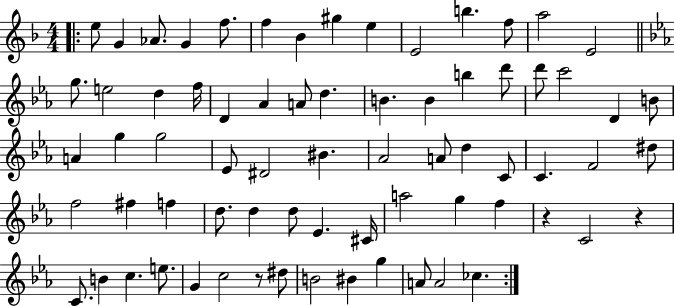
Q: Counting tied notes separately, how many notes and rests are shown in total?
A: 71